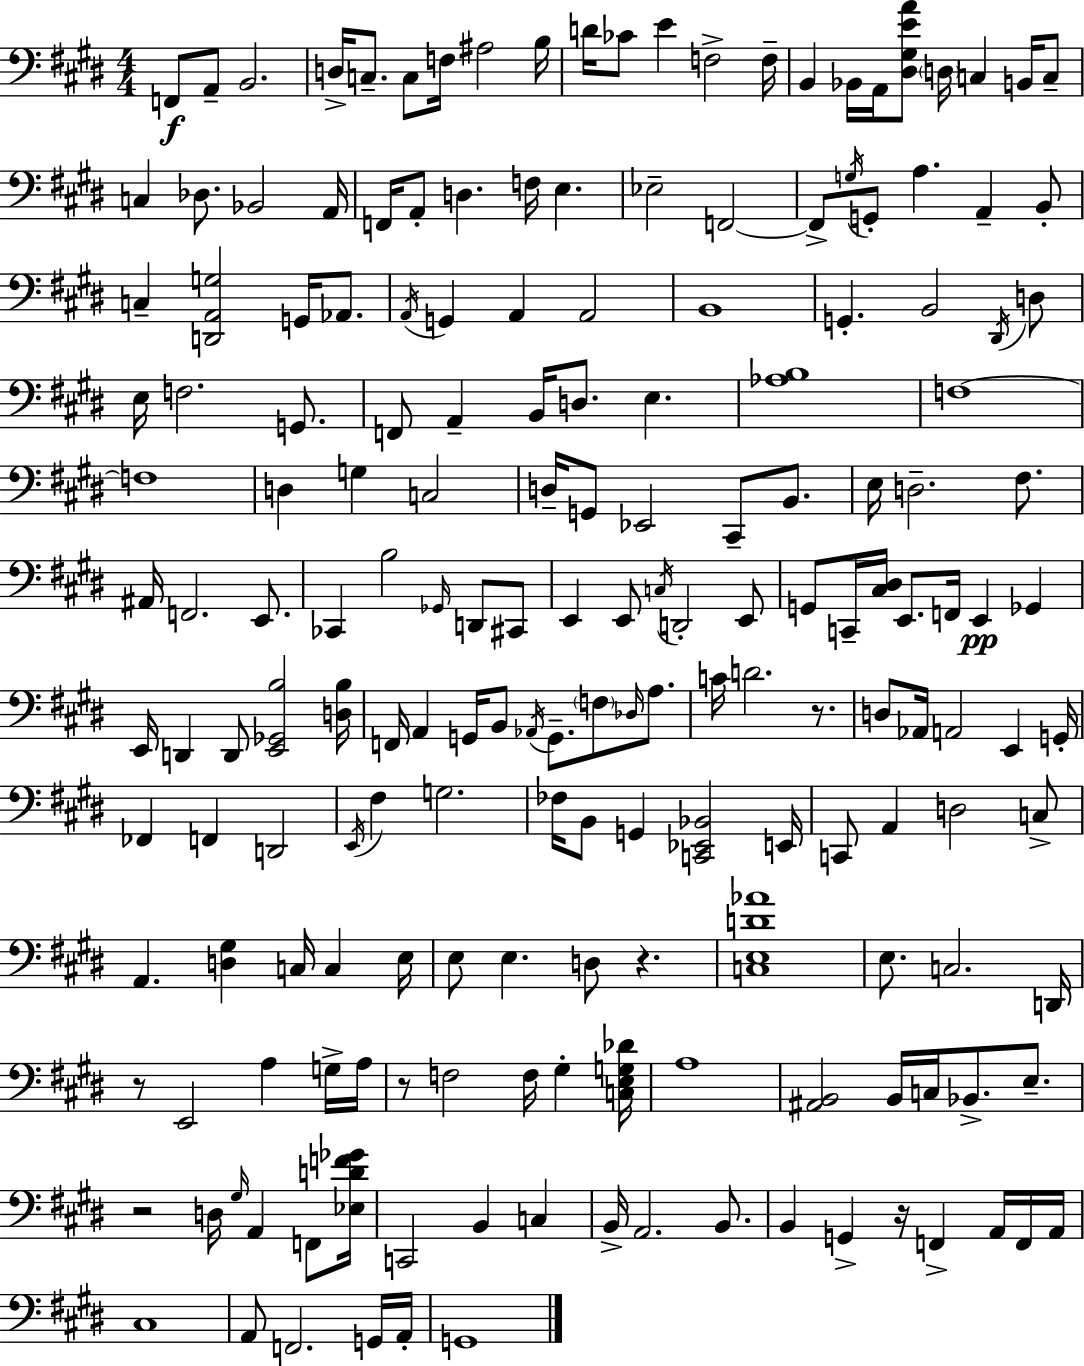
X:1
T:
M:4/4
L:1/8
K:E clef=bass
!f!=F,, !tenuto!A,, B,,6 | !accent!=D,/2 !tenuto!=C,3/2 =C, =F,/2 ^A,4 B,/2 | =D/2 _C E2 !accent!=F,4 !tenuto!=F,/2 | B,,2 _B,,/2 A,,/2 [D,G,EA] =D,/2 =C,2 =B,,/2 !tenuto!=C, |
=C,2 _D,3/2 _B,,4 A,,/2 | =F,,/2 .A,, =D,3 =F,/2 E,3 | !tenuto!_E,4 =F,,4- | !accent!=F,, {/=G,/2} .=G,, A,3 !tenuto!A,,2 .B,, |
!tenuto!=C,2 [=D,,A,,=G,]4 =G,,/2 _A,,3/2 | {/A,,/2} =G,,2 A,,2 A,,4 | B,,8 | .=G,,3 B,,4 {/D,,/2} =D, |
E,/2 =F,6 =G,,3/2 | =F,, !tenuto!A,,2 B,,/2 =D,3/2 E,3 | [_A,B,]8 | =F,8- |
=F,8 | =D,2 =G,2 =C,4 | !tenuto!=D,/2 =G,, _E,,4 !tenuto!C,, B,,3/2 | E,/2 !tenuto!=D,6 F,3/2 |
^A,,/2 =F,,6 E,,3/2 | _C,,2 B,4 {_G,,/2} =D,, ^C,, | E,,2 E,, {/=C,/2} .=D,,4 E,, | =G,, !tenuto!=C,,/2 [^C,D,]/2 E,,3/2 =F,,/2 !pp!E,,2 _G,,2 |
E,,/2 =D,,2 =D,, [E,,_G,,B,]4 [=D,B,]/2 | =F,,/2 A,,2 =G,,/2 B,, {/_A,,/2} !tenuto!=G,,3/2 =F, {_D,/2} =A,3/2 | =C/2 =D6 z3/2 | =D, _A,,/2 =A,,4 E,,2 .=G,,/2 |
_F,,2 =F,,2 =D,,4 | {/E,,/2} F,2 =G,6 | _F,/2 B,, =G,,2 [=C,,_E,,_B,,]4 =E,,/2 | =C,, A,,2 =D,4 !accent!=C, |
A,,3 [=D,G,]2 =C,/2 =C,2 E,/2 | E, E,3 =D, z3 | [=C,E,=D_A]8 | E,3/2 =C,6 =D,,/2 |
z E,,4 A,2 !accent!=G,/2 A,/2 | z =F,4 =F,/2 .G,2 [=C,E,=G,_D]/2 | A,8 | [^A,,B,,]4 B,,/2 =C,/2 !accent!_B,,3/2 !tenuto!E,3/2 |
z4 =D,/2 {G,/2} A,,2 =F,, [_E,=D=F_G]/2 | =C,,4 B,,2 =C,2 | !accent!B,,/2 A,,6 B,,3/2 | B,,2 !accent!=G,,2 z/2 !accent!=F,,2 A,,/2 =F,,/2 A,,/2 |
C,8 | A,, =F,,6 =G,,/2 .A,,/2 | =G,,8 |]